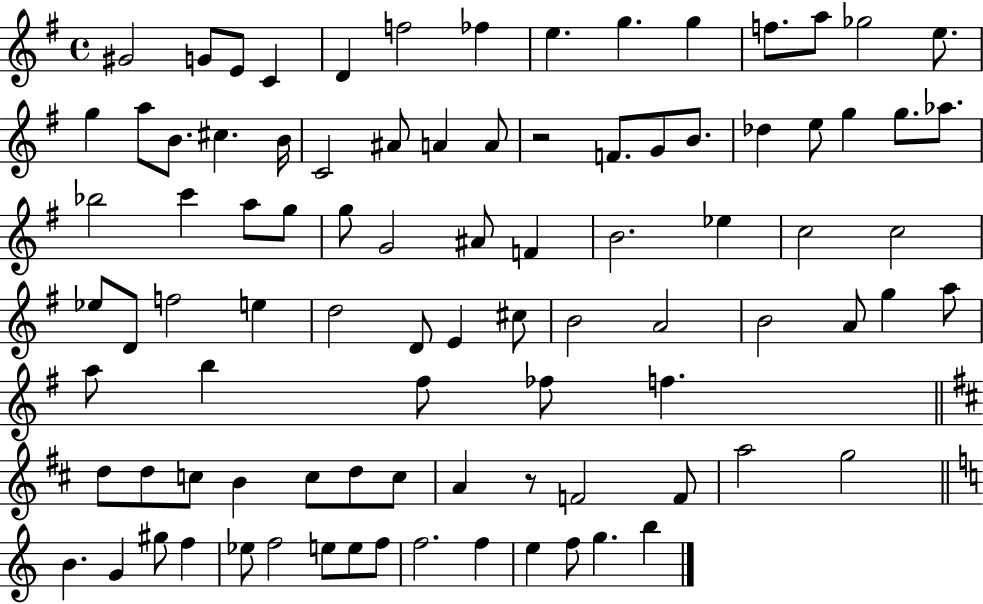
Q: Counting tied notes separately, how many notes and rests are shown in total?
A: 91